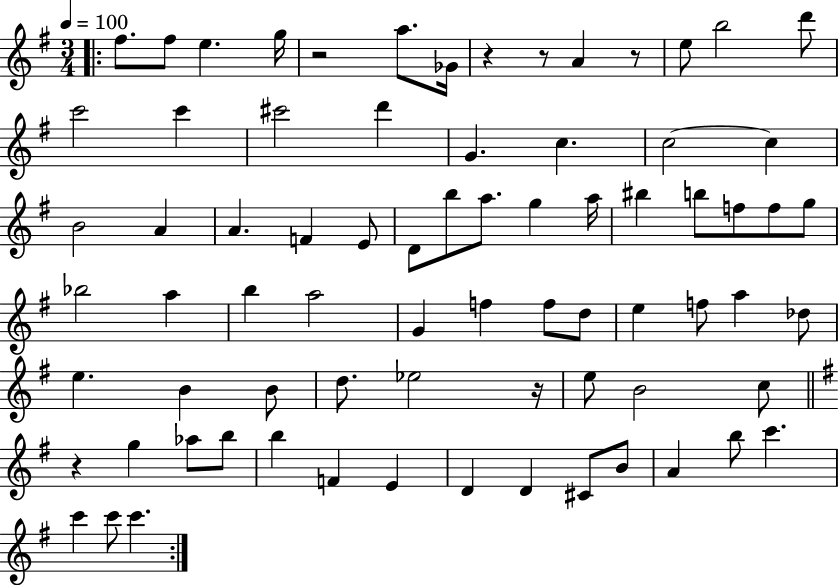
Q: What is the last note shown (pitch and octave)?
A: C6